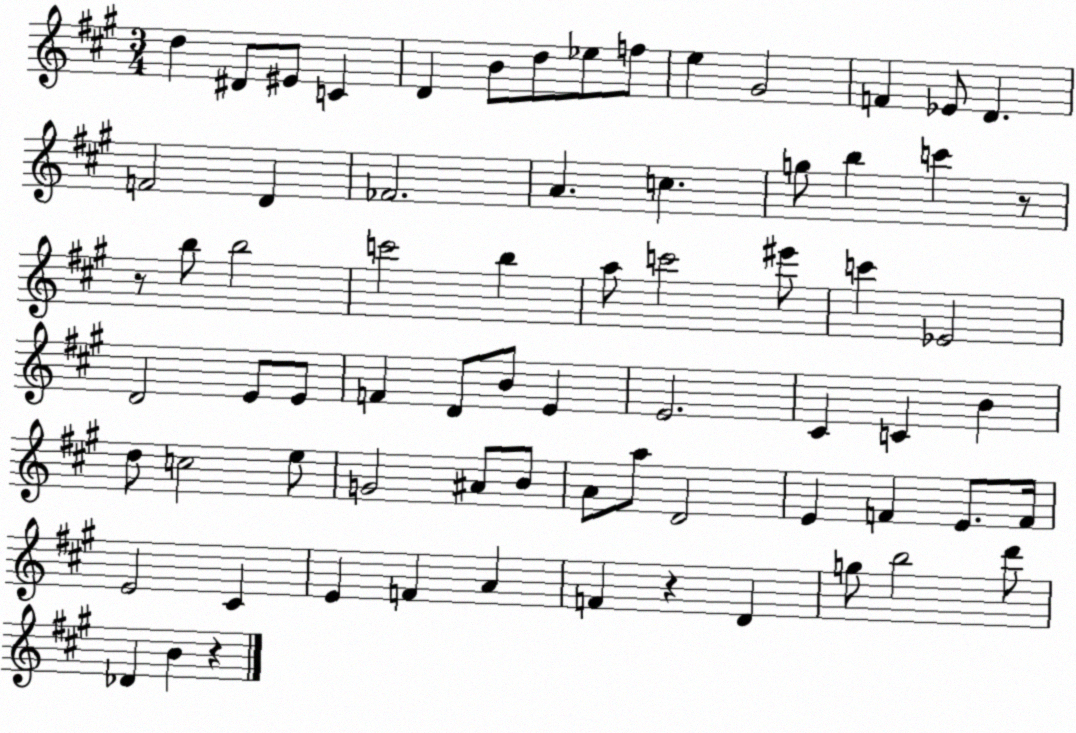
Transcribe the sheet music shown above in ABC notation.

X:1
T:
M:3/4
L:1/8
K:A
d2 ^D ^E =C2 | D2 B d _e =f | e2 G4 | =F2 _E D3 |
=F4 D2 | _F6 | A3 =c3 | =g b2 =c'2 z |
z b b4 | =c'4 b2 | a =c'4 ^e' | =c'2 _E4 |
D4 E E | =F2 D B E2 | E6 | C2 =C2 B2 |
d =c4 e | =G4 ^A B | A a D4 | E2 =F2 E3/2 =F/2 |
E4 C2 | E2 =F2 A2 | =F2 z2 D2 | =g b4 d' |
_D2 B2 z2 |]